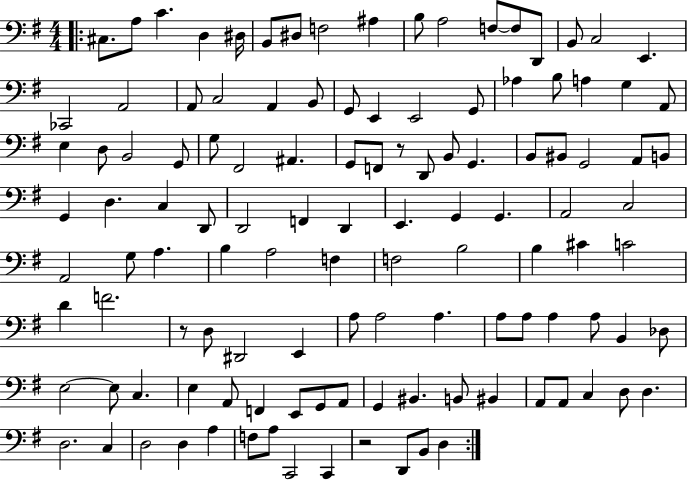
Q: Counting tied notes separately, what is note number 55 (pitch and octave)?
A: F2